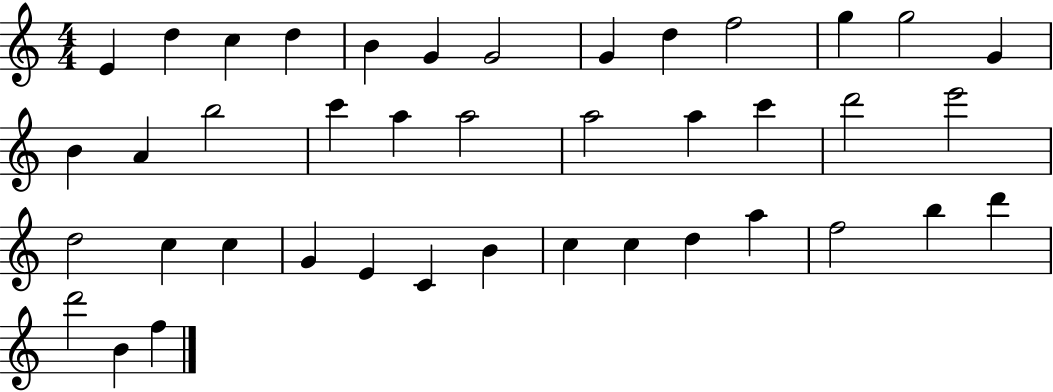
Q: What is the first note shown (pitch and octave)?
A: E4